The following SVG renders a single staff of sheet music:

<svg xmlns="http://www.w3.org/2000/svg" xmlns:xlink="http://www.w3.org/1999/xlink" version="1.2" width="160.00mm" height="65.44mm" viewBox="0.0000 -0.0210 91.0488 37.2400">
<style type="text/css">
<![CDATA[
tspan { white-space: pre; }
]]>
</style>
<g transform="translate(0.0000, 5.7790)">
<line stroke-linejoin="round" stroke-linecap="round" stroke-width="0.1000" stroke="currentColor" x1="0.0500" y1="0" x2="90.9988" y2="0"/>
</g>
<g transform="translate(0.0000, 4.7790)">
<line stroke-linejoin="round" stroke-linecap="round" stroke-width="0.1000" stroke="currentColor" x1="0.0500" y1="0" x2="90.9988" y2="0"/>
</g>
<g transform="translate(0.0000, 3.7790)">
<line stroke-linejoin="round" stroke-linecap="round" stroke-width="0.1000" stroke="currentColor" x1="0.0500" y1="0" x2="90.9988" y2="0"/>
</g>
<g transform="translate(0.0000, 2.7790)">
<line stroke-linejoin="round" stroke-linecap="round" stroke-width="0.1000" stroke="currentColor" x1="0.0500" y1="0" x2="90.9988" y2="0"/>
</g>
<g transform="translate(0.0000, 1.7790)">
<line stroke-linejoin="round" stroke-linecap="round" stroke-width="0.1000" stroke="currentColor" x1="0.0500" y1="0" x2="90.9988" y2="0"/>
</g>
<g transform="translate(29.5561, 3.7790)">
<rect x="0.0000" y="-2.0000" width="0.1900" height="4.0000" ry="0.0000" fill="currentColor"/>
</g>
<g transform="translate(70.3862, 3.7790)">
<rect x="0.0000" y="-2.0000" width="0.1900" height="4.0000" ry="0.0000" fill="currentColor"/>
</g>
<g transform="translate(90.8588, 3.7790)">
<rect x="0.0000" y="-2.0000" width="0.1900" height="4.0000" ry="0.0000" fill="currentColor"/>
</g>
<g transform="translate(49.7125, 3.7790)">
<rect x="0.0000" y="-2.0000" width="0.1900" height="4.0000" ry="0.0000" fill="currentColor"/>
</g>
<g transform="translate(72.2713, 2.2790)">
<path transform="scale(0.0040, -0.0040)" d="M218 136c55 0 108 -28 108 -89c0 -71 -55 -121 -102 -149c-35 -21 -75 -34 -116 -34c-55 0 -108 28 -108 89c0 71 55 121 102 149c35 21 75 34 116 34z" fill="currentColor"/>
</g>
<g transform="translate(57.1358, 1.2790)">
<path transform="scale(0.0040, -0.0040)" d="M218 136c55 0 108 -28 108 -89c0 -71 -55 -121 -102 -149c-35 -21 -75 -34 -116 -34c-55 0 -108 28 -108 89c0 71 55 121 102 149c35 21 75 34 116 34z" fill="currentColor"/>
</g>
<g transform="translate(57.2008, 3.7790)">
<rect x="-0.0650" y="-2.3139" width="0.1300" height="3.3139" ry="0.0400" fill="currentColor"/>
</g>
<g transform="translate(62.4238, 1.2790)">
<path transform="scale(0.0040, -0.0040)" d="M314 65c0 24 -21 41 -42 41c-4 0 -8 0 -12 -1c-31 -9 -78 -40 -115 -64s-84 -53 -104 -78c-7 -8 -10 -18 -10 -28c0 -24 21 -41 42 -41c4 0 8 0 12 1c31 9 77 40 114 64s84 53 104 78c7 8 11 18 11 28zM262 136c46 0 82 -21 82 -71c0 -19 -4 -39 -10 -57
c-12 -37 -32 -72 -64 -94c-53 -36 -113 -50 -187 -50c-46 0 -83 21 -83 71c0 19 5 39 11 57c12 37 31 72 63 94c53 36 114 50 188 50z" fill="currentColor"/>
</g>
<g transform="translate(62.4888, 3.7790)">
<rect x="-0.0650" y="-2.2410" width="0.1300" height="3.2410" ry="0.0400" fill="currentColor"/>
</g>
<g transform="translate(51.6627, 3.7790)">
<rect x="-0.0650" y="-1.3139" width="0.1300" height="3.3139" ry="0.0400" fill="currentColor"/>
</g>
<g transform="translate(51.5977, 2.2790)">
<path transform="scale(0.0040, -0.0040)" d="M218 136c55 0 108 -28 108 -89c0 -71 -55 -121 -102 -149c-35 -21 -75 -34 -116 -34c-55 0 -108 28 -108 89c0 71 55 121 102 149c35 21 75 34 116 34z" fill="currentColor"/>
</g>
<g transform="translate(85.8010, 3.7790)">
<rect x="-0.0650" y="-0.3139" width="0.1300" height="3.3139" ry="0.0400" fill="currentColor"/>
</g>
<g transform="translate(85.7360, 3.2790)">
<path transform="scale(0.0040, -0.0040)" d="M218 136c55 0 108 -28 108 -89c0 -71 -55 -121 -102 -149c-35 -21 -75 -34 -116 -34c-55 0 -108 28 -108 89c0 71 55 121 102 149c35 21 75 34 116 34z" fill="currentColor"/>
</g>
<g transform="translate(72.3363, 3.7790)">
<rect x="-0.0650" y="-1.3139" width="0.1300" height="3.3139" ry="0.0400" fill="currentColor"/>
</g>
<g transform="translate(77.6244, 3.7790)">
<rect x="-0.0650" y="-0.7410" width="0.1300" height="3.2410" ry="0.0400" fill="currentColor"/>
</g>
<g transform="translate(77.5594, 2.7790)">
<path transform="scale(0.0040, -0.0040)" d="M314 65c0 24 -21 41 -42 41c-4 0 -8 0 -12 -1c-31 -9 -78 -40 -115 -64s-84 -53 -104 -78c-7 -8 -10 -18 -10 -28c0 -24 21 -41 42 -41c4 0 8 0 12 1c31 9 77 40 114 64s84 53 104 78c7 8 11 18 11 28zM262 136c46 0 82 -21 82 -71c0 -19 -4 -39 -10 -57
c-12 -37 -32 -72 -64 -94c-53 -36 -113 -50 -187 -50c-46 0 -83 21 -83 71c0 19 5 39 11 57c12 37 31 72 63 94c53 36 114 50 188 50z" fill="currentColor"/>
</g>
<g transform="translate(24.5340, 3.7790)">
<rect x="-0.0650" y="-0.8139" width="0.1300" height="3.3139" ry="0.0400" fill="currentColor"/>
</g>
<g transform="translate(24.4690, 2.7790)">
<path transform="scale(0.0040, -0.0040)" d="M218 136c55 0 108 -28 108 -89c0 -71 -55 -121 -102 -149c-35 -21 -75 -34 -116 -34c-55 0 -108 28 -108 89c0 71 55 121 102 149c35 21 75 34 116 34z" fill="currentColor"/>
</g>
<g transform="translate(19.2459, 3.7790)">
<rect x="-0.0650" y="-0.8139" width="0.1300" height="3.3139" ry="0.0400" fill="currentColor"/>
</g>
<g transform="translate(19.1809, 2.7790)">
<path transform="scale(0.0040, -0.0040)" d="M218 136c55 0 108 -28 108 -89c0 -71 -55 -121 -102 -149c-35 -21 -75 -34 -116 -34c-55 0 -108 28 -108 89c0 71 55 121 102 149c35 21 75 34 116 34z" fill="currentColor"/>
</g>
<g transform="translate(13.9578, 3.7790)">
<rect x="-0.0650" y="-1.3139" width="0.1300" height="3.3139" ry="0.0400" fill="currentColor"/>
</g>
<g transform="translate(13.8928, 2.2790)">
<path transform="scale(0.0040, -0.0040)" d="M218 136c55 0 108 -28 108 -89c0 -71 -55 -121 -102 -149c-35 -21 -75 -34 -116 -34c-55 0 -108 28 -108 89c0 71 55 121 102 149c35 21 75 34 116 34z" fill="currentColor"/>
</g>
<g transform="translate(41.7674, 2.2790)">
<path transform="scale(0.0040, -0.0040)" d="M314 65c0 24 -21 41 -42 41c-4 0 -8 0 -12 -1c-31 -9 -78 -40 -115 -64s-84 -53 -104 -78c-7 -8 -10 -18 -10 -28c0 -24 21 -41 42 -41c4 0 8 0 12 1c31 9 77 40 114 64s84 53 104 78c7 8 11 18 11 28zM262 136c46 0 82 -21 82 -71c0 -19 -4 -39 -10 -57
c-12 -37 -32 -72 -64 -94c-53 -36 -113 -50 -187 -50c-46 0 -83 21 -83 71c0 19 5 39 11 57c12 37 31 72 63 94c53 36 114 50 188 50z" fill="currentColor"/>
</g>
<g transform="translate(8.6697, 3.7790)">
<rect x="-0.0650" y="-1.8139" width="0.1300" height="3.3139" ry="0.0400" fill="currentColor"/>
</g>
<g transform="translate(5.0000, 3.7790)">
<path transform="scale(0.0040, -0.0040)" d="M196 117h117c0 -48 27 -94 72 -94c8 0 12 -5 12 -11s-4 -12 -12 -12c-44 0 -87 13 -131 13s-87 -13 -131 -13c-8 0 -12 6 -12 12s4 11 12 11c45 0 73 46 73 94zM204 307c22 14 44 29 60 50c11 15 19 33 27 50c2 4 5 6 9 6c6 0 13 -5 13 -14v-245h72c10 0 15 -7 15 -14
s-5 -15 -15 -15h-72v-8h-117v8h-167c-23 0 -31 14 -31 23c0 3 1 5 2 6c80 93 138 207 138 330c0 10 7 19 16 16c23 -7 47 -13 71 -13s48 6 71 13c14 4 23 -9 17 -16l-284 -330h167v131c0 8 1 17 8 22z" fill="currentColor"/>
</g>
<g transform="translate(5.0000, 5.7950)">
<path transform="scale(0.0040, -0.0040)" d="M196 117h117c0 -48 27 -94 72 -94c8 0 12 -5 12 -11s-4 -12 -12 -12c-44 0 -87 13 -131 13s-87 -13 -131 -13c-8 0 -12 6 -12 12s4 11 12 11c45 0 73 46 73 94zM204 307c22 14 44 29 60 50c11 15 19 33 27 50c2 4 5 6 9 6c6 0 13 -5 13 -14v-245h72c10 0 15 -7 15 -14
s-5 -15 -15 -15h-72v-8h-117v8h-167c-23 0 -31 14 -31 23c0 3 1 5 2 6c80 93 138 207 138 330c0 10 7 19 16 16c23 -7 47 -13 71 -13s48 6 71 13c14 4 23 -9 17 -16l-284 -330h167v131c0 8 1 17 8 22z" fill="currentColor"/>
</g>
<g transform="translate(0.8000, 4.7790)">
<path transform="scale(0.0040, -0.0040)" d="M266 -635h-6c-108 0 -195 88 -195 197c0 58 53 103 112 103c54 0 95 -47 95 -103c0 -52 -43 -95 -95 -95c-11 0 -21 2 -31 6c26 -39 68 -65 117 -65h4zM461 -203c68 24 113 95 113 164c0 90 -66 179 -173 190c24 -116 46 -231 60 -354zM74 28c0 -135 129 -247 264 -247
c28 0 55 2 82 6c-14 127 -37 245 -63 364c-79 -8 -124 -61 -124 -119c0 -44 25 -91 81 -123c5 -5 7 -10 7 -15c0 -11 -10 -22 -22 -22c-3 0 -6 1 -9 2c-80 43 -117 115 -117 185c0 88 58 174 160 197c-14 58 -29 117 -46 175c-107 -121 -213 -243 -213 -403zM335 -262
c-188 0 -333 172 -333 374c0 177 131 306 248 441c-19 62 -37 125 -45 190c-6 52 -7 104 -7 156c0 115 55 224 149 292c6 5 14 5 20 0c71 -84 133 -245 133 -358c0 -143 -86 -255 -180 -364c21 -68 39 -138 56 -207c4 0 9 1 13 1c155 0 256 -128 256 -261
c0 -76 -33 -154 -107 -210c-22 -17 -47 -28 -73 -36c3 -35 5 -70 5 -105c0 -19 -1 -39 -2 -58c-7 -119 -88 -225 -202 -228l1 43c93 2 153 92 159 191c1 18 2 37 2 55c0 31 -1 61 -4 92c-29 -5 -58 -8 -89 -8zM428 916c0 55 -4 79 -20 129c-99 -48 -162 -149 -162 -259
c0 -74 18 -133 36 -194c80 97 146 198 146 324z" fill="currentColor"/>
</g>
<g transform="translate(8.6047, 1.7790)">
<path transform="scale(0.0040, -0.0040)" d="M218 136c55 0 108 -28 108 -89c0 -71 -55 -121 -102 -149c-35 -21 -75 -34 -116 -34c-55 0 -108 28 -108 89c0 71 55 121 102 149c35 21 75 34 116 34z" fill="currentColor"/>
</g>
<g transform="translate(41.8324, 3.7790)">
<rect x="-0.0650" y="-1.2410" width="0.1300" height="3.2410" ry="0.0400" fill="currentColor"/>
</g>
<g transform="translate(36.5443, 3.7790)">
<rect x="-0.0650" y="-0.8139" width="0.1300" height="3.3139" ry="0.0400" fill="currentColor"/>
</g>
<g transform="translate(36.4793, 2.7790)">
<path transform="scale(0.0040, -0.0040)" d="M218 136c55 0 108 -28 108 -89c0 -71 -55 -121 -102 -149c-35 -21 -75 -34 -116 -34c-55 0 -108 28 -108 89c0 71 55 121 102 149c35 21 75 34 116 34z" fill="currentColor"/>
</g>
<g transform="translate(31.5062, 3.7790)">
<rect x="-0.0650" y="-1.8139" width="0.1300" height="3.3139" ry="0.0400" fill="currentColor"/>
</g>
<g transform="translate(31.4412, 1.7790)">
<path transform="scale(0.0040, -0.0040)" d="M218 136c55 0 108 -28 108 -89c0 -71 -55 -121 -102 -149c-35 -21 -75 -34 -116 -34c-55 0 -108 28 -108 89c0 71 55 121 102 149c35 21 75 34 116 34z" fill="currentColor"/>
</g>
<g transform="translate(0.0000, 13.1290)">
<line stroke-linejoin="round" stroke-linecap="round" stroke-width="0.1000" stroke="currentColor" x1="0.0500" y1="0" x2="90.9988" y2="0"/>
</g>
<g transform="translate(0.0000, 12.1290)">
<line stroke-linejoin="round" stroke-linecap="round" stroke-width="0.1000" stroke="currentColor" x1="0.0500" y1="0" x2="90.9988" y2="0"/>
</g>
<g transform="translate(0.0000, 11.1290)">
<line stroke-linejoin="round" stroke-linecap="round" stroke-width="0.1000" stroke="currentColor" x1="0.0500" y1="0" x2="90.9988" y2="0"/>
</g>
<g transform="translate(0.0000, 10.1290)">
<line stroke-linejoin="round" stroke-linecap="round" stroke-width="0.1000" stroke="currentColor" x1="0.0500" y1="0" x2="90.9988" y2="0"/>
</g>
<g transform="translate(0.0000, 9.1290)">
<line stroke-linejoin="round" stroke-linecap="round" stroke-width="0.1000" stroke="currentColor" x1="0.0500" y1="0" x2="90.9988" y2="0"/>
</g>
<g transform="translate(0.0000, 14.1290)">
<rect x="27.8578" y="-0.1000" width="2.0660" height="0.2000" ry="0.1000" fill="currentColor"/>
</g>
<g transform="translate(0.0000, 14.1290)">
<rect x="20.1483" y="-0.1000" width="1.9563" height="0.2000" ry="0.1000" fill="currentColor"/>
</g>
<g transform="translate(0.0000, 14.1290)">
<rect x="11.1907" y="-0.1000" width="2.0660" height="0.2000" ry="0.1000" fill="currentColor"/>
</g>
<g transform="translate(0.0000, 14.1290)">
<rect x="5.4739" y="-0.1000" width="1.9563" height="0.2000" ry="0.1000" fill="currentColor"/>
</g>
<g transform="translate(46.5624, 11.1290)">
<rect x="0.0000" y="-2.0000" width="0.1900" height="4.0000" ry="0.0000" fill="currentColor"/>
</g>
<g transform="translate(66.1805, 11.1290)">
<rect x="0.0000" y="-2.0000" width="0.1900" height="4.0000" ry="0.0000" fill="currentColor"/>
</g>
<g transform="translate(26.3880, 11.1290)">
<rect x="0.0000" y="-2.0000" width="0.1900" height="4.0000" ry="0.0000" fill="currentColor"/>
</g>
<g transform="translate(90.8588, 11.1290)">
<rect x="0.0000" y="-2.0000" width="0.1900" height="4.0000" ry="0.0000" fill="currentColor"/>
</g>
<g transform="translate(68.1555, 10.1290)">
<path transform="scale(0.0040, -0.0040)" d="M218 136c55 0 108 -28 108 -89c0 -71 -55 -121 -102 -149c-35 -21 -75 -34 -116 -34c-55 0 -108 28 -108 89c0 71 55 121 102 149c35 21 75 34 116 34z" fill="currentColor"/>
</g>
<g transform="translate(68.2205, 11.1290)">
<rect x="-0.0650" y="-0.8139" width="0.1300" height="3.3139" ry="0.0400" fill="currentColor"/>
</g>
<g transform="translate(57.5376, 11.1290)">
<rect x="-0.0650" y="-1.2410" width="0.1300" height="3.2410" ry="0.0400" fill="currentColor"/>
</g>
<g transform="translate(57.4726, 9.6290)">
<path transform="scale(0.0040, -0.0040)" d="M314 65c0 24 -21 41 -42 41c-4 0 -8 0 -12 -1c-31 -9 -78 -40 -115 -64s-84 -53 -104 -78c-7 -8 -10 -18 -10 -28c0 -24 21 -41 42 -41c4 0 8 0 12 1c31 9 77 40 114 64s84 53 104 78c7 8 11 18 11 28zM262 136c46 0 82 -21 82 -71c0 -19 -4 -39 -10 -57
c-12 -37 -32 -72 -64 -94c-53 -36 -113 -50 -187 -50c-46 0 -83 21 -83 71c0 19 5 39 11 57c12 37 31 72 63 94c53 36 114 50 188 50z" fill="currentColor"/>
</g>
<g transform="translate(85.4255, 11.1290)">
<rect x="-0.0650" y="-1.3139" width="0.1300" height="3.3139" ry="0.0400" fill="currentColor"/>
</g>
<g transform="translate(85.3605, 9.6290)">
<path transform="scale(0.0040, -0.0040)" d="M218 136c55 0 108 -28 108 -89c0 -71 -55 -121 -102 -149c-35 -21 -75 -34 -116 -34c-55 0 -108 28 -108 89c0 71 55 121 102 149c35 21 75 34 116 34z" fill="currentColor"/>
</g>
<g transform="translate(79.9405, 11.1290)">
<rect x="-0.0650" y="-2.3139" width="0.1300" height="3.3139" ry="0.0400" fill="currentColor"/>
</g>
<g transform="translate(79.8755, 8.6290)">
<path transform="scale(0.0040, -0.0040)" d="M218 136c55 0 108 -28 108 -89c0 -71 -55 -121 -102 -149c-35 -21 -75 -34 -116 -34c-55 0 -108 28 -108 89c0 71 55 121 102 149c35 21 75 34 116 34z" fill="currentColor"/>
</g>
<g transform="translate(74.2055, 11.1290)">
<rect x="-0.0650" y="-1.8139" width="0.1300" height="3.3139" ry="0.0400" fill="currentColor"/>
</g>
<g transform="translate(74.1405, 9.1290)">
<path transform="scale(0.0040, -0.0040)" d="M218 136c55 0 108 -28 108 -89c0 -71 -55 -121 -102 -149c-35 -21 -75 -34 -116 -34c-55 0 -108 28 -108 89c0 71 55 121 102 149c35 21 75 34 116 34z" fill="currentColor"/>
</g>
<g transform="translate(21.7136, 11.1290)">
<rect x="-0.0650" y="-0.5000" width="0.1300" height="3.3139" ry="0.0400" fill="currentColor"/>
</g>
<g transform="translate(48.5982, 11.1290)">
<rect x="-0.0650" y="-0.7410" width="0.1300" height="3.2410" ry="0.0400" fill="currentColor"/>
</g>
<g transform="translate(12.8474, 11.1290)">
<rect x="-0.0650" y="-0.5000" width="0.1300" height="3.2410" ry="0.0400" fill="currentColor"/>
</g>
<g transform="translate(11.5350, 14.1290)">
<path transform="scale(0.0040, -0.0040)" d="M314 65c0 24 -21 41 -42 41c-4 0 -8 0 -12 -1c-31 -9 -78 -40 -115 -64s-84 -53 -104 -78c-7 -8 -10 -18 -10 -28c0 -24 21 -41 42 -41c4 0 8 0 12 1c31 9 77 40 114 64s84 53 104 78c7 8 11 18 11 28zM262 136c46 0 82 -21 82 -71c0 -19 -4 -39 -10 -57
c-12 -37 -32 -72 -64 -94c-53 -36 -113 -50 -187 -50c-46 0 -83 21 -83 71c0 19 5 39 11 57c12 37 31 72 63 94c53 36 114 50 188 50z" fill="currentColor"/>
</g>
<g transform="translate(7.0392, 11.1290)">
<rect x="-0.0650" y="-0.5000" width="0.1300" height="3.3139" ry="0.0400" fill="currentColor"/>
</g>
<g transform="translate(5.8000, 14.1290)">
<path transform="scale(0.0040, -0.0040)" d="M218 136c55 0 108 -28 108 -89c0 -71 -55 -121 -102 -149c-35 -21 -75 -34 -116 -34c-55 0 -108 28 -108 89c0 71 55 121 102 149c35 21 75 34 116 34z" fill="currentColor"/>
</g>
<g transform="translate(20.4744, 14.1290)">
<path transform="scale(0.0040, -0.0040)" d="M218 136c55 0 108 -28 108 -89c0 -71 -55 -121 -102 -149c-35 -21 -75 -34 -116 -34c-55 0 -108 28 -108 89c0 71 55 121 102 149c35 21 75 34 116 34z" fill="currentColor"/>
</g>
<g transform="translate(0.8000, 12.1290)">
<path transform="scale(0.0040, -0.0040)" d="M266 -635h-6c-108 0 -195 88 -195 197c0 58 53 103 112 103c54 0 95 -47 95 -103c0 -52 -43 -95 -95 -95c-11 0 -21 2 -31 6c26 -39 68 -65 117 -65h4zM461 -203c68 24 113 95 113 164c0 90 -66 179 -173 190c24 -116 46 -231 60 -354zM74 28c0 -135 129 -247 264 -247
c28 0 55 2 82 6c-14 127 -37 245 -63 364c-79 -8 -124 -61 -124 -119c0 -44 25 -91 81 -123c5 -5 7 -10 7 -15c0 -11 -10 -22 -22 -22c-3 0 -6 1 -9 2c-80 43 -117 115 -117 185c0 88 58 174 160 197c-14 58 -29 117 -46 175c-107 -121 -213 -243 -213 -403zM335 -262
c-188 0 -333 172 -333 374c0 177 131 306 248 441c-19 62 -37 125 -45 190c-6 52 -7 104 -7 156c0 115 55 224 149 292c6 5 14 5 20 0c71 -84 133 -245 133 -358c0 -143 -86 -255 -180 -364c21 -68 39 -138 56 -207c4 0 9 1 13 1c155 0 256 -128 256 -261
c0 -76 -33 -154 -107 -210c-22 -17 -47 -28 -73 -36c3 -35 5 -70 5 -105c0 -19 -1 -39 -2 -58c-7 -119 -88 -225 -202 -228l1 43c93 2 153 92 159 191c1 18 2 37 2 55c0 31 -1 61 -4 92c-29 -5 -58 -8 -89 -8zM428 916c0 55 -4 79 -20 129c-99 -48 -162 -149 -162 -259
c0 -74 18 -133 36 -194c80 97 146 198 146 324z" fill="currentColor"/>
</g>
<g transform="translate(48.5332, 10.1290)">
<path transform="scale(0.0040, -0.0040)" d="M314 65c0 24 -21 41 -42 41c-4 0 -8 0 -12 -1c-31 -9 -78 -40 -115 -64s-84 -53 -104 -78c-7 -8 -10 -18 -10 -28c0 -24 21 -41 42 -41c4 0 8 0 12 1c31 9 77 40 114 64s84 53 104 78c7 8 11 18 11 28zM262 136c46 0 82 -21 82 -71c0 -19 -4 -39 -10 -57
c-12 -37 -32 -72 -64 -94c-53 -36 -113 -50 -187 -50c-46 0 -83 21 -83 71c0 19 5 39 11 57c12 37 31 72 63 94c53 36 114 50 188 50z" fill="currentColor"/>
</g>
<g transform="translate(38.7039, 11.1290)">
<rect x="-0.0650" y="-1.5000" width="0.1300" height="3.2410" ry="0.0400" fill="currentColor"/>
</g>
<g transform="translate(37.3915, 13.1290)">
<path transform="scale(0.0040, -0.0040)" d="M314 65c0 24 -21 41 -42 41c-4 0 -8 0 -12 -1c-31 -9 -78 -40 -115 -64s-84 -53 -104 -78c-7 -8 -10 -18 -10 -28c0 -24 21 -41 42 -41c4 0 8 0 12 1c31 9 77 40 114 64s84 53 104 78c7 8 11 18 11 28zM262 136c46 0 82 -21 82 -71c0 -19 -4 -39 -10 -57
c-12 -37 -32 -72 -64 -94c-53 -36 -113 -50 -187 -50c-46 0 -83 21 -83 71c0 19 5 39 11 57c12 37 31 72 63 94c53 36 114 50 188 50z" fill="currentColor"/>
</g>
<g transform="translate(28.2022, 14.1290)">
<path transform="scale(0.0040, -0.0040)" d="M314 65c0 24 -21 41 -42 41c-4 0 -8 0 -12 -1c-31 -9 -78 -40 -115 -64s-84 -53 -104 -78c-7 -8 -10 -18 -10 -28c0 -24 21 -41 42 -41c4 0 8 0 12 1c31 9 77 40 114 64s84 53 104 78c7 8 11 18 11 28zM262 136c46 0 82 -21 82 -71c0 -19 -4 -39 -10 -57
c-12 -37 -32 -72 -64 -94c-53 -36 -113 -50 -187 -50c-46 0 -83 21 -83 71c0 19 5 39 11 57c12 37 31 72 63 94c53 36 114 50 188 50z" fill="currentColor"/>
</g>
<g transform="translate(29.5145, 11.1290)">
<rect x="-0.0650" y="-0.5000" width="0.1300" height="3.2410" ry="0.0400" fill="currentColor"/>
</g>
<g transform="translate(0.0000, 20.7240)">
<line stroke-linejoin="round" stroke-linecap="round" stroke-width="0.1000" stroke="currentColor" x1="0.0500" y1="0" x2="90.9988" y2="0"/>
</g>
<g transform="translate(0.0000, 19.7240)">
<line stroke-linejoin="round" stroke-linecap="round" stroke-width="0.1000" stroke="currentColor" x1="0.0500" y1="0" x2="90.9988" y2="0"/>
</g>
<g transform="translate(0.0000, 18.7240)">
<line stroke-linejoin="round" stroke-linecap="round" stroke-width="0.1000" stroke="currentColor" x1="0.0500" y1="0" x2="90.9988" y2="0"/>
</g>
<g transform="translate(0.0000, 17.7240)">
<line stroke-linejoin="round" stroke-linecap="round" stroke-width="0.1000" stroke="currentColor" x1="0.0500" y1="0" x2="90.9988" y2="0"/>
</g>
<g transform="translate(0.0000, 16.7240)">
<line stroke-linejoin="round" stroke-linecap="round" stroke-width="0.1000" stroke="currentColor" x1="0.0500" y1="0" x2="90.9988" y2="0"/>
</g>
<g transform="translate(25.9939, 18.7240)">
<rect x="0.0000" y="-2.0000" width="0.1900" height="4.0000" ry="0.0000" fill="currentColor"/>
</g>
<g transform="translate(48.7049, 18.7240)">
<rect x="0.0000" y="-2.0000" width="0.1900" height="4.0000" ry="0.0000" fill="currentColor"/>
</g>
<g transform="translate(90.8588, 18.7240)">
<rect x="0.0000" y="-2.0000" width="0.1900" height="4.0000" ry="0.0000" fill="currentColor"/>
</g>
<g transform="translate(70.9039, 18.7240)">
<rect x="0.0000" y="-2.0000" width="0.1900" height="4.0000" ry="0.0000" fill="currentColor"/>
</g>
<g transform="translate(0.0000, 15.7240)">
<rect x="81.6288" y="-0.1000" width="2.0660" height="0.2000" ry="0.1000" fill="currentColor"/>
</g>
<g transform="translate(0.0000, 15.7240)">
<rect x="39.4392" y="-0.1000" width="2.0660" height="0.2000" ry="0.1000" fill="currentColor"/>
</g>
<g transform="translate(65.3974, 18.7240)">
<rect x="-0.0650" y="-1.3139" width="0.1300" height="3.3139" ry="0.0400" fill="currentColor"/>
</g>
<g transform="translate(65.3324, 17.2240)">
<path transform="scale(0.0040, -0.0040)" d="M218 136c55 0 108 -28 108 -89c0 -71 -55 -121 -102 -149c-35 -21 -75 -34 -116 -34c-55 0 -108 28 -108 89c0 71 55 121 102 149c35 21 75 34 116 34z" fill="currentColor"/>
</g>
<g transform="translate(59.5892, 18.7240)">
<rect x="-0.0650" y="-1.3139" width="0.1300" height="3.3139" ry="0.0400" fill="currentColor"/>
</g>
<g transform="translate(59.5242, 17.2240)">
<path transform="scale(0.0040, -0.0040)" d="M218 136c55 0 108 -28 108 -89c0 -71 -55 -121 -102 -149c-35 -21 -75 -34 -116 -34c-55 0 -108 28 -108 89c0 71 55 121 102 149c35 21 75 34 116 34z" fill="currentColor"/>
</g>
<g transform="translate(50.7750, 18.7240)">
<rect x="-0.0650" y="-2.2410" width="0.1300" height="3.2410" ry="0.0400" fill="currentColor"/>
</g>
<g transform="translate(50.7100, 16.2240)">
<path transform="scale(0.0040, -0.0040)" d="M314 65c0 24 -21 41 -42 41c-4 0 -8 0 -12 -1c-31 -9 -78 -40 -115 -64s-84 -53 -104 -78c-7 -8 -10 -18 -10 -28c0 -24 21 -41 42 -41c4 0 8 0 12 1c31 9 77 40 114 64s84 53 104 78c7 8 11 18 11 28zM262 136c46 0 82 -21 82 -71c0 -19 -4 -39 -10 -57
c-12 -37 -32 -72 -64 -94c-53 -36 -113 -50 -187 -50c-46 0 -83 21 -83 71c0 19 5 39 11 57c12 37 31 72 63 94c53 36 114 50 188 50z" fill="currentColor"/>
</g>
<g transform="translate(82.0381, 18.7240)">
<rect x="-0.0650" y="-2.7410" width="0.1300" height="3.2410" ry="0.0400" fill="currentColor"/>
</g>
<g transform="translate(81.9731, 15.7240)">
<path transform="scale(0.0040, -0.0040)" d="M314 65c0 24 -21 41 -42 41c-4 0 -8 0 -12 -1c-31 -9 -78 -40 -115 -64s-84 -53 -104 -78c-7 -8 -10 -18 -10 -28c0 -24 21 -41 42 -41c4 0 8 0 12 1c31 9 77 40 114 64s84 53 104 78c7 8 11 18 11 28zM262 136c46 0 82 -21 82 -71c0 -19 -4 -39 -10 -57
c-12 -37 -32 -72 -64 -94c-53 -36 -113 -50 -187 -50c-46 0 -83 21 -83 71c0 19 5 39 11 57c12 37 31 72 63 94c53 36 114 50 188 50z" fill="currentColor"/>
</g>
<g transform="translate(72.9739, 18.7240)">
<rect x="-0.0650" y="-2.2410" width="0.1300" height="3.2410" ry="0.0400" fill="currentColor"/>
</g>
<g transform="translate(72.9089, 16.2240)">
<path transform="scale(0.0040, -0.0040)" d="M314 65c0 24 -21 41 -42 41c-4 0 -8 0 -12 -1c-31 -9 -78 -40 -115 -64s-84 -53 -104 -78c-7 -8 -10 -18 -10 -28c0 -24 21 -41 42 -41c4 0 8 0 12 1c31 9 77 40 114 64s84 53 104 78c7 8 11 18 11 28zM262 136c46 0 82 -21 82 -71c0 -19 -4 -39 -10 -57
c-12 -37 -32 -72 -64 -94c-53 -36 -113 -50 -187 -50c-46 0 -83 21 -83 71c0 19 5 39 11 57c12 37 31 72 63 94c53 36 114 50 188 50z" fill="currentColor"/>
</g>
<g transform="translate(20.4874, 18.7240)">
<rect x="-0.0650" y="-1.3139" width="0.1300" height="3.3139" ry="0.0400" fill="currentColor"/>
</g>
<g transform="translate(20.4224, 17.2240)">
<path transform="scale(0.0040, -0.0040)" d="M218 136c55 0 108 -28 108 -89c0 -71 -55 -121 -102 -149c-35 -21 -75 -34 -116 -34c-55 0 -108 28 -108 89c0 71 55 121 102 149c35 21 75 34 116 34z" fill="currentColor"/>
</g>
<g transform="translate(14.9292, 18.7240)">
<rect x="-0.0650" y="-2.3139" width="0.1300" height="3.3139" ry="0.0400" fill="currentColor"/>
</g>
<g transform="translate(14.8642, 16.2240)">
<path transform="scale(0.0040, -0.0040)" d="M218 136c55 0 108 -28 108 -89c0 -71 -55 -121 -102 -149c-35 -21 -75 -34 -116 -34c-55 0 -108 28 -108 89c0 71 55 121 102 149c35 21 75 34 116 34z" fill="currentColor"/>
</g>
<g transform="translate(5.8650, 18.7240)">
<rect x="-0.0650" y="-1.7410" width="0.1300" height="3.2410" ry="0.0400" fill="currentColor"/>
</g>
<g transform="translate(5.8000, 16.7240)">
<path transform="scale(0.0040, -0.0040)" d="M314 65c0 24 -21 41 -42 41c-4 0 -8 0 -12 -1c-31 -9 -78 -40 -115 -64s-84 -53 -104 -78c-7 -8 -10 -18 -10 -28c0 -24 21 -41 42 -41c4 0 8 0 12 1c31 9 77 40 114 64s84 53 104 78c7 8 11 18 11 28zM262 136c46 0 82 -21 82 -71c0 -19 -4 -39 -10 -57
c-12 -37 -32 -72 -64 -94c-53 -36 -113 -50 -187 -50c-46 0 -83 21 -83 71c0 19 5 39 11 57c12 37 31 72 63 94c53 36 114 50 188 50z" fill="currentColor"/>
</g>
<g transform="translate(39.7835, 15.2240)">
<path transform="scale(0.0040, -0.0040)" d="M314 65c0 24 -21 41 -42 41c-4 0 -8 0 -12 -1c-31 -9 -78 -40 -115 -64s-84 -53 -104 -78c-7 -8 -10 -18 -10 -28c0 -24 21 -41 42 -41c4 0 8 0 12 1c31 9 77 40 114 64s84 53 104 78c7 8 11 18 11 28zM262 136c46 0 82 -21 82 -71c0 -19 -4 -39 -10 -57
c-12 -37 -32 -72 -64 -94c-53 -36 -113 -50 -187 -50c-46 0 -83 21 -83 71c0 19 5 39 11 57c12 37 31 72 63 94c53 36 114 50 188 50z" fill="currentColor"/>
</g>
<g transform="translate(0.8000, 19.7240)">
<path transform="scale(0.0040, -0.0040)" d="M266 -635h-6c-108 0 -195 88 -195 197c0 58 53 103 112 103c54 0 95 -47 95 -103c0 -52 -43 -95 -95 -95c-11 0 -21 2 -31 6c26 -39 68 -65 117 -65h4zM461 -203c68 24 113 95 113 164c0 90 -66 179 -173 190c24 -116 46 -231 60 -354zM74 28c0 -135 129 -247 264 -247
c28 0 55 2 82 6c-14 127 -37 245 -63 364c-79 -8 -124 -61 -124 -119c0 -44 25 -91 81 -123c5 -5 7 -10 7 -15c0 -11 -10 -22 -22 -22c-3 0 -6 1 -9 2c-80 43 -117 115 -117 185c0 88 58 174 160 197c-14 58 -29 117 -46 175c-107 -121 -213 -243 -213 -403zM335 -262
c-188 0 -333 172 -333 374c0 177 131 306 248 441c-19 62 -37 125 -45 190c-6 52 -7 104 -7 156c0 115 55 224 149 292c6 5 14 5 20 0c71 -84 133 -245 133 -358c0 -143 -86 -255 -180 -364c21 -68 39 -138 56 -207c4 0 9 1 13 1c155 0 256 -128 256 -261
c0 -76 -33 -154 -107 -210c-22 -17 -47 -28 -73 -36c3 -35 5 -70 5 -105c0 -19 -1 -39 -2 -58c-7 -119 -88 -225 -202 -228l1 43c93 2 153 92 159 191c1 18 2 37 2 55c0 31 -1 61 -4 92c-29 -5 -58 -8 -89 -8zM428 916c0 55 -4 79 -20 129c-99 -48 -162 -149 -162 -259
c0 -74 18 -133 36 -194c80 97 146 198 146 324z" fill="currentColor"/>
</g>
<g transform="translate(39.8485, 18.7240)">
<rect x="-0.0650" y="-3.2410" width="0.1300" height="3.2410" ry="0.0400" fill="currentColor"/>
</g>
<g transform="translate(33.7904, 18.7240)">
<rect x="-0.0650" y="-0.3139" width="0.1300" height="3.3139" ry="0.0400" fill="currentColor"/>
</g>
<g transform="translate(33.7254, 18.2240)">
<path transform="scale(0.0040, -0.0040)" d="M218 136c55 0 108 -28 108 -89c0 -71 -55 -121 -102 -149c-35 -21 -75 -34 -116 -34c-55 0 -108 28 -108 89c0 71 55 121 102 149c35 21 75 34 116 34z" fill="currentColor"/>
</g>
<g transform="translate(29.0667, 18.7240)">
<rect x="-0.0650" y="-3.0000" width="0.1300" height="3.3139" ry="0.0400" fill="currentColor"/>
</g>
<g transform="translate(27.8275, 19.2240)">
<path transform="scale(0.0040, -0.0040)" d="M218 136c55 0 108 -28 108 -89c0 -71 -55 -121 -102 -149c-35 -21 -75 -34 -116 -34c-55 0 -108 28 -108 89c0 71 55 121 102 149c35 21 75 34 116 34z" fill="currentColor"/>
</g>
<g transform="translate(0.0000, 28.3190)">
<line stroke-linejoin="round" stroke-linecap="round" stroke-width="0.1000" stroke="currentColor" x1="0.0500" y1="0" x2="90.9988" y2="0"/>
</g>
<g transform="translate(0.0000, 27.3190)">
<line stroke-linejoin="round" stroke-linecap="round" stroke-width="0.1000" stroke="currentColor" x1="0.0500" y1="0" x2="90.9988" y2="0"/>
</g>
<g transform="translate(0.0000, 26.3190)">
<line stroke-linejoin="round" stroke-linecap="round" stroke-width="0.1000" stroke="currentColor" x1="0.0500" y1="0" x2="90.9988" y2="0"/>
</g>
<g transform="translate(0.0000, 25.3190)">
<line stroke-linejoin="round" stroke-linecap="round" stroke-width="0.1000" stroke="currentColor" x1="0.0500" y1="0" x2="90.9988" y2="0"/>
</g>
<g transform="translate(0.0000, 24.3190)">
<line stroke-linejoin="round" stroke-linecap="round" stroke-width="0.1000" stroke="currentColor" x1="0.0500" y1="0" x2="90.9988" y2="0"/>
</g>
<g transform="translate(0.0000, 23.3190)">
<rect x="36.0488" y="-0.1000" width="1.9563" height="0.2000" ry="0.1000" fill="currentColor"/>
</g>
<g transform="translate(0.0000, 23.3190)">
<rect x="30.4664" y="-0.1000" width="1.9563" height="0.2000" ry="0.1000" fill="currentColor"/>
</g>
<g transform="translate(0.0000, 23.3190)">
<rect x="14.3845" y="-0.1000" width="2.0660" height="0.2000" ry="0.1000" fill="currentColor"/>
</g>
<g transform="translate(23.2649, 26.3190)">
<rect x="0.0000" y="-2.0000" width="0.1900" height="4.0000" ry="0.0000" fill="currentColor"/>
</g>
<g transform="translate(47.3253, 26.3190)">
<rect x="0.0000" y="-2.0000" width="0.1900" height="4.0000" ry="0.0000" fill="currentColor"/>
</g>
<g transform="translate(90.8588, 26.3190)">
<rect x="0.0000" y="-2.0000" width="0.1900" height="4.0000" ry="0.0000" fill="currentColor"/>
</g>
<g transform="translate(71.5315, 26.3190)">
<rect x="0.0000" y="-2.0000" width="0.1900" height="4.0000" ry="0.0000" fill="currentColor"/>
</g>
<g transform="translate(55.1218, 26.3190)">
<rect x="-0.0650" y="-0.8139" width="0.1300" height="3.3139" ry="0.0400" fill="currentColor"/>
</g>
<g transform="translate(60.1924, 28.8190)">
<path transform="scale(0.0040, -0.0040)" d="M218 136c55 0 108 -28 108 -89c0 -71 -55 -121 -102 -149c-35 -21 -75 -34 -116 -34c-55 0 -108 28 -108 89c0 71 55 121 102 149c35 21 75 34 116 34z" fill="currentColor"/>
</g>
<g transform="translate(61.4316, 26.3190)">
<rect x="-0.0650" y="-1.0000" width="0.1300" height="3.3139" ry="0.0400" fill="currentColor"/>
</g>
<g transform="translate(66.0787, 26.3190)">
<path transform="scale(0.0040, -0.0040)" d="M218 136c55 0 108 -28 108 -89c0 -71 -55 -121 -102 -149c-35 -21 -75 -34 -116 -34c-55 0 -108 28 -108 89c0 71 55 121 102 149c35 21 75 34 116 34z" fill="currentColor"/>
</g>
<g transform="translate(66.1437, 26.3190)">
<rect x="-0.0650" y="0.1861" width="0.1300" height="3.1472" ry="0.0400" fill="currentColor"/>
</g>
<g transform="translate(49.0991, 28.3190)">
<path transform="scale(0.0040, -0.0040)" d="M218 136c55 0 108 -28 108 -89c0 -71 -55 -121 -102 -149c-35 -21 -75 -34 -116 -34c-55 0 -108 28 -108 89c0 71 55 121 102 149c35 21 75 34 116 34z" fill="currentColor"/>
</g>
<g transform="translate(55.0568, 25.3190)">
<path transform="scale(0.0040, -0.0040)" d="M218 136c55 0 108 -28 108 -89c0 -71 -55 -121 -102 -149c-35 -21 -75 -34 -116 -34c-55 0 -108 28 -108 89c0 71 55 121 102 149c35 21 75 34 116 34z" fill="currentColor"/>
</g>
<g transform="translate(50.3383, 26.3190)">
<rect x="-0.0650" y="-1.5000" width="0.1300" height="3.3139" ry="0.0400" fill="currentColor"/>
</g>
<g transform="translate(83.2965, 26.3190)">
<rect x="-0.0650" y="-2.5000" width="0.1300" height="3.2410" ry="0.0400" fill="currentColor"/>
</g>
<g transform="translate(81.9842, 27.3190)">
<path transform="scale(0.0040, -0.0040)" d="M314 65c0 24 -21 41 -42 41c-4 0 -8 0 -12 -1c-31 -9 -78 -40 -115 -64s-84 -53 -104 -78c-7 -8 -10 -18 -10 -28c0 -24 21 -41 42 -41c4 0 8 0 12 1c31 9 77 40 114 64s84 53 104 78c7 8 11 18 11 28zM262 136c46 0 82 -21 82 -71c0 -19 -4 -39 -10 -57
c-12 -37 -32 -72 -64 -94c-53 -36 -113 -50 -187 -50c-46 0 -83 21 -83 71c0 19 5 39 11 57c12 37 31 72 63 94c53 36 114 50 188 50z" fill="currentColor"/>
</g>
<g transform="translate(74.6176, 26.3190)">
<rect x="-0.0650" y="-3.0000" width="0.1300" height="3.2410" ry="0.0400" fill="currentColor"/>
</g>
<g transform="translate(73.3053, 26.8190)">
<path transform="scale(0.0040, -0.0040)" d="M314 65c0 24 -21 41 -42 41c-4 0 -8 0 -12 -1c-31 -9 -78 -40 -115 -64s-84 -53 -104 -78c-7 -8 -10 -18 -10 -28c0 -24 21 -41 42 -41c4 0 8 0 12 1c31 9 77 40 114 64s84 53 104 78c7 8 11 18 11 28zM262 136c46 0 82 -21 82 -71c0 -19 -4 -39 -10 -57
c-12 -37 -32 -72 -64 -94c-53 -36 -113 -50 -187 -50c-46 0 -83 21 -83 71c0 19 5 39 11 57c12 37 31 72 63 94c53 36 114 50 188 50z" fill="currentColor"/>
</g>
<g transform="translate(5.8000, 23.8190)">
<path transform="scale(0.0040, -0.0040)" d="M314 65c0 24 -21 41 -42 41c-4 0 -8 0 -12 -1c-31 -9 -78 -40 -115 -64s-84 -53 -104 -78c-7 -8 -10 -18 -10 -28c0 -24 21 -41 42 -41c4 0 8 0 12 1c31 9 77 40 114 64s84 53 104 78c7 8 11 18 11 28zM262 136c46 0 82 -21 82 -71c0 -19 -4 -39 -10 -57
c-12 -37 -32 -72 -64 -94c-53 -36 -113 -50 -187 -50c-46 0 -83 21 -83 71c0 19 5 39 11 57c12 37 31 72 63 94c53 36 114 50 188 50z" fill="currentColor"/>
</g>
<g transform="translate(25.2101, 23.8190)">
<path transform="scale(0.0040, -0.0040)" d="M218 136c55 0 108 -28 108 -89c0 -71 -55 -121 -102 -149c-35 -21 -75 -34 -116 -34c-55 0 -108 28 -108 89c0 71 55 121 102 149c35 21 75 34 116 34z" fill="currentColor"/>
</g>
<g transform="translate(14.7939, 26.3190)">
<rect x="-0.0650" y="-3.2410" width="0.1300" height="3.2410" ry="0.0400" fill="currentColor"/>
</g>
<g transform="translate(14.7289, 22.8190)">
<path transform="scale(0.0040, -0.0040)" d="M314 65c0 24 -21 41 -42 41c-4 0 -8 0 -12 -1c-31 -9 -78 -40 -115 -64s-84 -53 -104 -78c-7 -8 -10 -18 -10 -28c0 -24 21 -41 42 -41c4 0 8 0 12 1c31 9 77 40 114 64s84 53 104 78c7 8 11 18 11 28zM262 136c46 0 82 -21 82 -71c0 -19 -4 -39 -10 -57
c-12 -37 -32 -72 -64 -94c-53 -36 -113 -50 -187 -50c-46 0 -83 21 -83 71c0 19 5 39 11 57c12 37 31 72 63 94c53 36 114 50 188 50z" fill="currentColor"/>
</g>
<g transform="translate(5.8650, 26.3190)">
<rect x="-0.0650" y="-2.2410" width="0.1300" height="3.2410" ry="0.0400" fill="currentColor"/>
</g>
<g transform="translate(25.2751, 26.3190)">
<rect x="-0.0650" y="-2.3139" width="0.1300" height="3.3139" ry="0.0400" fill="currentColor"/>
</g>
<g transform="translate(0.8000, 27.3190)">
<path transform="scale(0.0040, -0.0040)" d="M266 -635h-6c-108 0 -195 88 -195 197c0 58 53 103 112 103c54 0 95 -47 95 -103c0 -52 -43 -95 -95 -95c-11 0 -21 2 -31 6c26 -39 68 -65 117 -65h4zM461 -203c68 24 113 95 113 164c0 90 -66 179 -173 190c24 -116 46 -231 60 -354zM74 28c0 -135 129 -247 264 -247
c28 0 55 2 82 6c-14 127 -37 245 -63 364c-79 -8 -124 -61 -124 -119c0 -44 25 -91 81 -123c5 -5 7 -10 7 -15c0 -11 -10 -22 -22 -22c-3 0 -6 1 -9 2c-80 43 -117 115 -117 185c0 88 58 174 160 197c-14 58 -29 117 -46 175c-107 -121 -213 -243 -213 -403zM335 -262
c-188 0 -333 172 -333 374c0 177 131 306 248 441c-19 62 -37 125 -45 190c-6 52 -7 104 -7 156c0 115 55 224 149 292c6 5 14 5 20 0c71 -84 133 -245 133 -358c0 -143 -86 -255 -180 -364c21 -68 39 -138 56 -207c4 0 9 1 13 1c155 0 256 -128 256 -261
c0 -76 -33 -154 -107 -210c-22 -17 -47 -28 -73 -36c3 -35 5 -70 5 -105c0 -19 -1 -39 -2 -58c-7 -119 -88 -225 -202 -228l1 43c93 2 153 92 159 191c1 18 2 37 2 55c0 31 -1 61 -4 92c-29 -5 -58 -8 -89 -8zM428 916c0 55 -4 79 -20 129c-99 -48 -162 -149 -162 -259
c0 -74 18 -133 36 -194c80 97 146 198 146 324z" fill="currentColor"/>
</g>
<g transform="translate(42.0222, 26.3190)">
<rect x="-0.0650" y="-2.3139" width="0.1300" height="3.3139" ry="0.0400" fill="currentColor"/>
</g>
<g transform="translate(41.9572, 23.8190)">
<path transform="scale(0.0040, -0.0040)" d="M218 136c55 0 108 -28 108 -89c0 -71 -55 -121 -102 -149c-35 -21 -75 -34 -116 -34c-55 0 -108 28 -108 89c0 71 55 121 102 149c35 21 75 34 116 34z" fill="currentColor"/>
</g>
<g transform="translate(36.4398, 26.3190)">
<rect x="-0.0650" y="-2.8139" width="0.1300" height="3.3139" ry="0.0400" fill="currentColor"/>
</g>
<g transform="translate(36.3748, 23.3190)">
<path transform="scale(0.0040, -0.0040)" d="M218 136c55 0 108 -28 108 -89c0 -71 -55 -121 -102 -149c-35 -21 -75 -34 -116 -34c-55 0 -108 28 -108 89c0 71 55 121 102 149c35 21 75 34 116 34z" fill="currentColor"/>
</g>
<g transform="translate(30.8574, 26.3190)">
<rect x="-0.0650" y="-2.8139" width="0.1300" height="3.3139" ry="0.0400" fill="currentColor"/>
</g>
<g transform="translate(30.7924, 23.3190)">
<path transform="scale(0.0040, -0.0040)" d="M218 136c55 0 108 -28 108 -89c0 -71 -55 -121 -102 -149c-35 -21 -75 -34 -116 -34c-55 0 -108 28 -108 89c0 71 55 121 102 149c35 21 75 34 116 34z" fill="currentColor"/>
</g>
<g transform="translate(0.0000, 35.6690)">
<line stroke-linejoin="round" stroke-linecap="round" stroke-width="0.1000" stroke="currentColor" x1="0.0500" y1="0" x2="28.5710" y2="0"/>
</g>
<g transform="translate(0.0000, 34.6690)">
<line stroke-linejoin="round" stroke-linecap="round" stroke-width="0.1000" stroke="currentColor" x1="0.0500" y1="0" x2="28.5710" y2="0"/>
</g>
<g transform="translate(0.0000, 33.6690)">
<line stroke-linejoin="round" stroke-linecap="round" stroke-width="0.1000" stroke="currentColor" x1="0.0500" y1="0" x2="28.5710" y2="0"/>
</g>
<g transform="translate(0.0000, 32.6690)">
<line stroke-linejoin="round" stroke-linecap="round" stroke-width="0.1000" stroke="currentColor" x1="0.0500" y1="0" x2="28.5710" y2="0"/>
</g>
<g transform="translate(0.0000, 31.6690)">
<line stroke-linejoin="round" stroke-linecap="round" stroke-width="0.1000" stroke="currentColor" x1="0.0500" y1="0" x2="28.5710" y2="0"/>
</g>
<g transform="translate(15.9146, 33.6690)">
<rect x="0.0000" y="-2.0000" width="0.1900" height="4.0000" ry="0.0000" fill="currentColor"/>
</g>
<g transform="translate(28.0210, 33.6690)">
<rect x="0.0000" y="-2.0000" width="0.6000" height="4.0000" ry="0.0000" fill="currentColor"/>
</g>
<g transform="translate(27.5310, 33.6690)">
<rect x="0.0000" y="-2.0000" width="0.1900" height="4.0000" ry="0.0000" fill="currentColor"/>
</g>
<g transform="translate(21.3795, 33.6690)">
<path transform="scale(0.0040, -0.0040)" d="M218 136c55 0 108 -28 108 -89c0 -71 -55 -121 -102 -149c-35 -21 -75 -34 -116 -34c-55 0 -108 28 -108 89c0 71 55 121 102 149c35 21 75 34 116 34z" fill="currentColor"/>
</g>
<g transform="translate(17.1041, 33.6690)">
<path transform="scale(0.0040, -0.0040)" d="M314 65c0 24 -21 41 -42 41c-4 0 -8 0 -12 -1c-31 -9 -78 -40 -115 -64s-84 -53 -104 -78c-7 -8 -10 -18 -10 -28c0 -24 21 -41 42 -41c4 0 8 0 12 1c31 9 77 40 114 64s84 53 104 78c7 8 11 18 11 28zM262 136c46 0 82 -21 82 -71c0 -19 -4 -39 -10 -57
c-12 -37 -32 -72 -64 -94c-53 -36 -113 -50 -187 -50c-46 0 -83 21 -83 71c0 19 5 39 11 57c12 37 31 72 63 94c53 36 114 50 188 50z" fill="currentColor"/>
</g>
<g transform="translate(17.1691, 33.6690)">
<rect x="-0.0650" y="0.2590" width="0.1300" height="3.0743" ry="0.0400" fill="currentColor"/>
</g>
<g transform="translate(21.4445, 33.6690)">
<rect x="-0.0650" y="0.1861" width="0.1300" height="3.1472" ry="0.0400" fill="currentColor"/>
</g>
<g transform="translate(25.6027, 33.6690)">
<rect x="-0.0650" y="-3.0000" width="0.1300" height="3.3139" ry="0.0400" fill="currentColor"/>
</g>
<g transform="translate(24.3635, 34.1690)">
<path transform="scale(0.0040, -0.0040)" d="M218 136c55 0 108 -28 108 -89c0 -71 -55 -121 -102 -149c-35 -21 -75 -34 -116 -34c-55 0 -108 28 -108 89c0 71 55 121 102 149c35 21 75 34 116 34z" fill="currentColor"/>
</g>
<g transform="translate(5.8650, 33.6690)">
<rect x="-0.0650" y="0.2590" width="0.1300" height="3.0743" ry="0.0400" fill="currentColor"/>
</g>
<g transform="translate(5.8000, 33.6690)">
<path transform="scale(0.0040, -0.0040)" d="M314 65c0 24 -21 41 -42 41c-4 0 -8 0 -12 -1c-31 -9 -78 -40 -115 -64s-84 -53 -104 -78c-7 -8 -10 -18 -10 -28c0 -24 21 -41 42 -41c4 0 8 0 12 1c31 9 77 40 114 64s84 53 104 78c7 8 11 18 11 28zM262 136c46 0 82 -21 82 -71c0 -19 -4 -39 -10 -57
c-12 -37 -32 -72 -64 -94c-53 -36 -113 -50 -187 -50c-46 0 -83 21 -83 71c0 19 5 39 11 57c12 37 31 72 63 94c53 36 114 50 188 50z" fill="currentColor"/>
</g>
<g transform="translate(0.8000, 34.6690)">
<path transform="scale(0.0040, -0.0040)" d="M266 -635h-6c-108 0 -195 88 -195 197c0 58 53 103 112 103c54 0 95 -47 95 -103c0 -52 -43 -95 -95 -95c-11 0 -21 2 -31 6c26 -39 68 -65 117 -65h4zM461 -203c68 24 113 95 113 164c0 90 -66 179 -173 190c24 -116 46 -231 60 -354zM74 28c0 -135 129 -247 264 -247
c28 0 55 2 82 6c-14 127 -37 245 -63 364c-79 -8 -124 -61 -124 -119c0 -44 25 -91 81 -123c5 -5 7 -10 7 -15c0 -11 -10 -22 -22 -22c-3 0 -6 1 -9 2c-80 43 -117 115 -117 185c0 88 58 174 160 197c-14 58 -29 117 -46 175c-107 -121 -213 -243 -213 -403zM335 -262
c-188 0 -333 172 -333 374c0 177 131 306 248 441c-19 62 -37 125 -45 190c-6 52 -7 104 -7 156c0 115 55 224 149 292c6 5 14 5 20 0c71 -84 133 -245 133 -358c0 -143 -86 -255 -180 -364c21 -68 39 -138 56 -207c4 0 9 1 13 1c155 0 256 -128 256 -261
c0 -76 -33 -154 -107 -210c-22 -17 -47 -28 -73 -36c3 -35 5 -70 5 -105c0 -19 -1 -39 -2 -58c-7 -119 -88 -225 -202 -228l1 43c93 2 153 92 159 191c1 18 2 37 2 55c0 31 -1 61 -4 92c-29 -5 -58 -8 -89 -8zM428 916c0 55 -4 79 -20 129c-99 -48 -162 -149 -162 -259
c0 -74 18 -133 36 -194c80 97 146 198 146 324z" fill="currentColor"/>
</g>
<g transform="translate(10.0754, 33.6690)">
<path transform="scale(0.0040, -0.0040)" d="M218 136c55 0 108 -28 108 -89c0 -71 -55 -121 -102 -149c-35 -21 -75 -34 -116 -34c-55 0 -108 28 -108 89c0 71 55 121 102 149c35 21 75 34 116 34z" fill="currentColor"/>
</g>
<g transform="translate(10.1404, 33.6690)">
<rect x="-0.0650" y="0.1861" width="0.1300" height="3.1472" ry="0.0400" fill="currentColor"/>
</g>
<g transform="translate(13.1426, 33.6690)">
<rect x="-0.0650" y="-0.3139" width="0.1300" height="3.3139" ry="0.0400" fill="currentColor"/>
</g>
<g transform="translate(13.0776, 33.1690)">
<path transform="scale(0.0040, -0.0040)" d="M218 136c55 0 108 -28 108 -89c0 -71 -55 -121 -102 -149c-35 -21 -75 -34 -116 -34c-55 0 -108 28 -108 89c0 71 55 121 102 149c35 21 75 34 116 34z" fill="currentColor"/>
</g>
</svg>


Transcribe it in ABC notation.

X:1
T:
M:4/4
L:1/8
K:C
f2 e2 d2 d2 | f2 d2 e4 | e2 g2 g4 | e2 d4 c2 |
C2 C4 C2 | C4 E4 | d4 e4 | d2 f2 g2 e2 |
f4 g2 e2 | A2 c2 b4 | g4 e2 e2 | g4 a4 |
g4 b4 | g2 a2 a2 g2 | E2 d2 D2 B2 | A4 G4 |
B4 B2 c2 | B4 B2 A2 |]